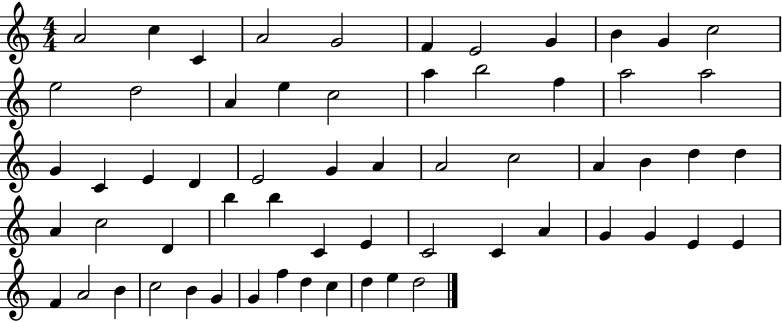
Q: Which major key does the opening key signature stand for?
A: C major